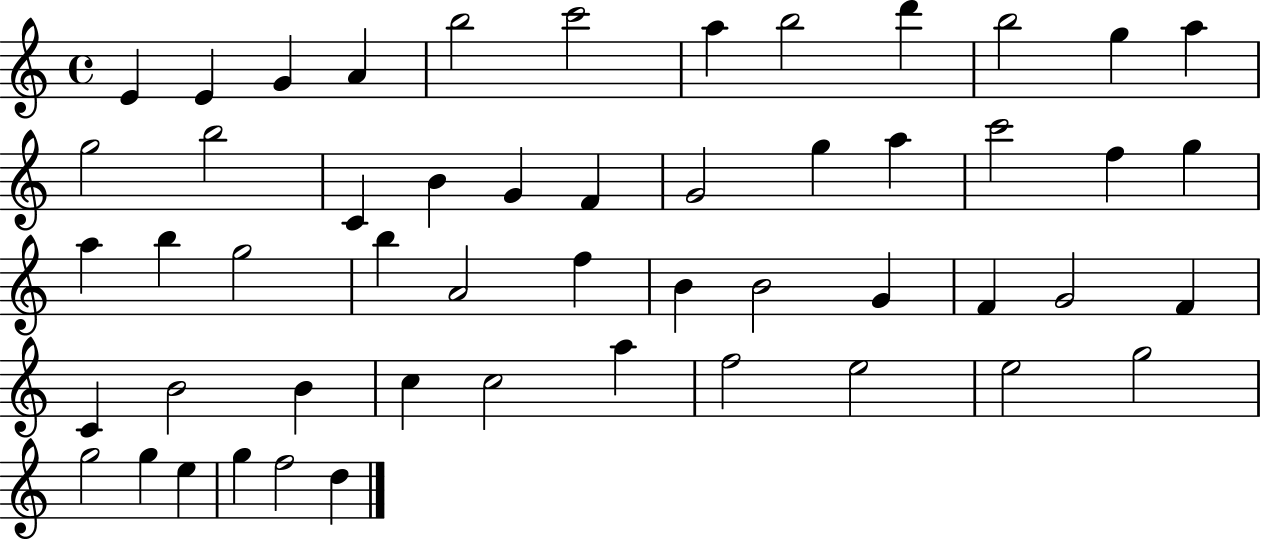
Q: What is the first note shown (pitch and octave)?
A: E4